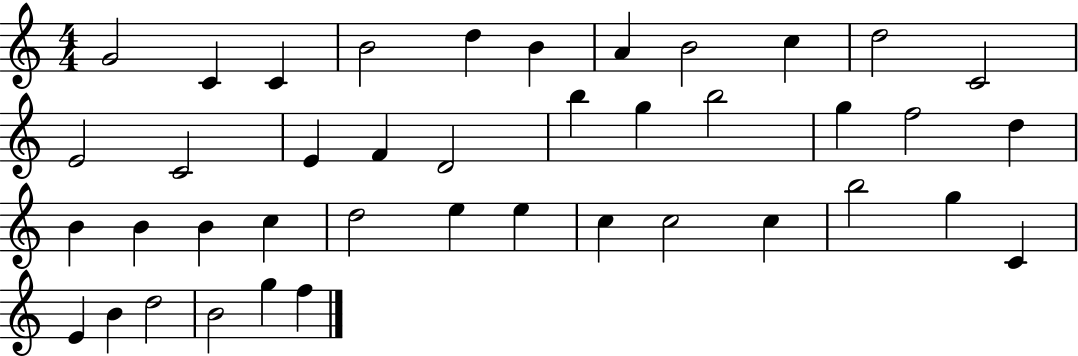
X:1
T:
M:4/4
L:1/8
K:C
G4 C2 C2 | B4 d2 B2 | A2 B4 c2 | d4 C4 |
E4 C4 | E2 F2 D4 | b2 g2 b4 | g2 f4 d2 |
B2 B2 B2 c2 | d4 e2 e2 | c2 c4 c2 | b4 g2 C2 |
E2 B2 d4 | B4 g2 f2 |]